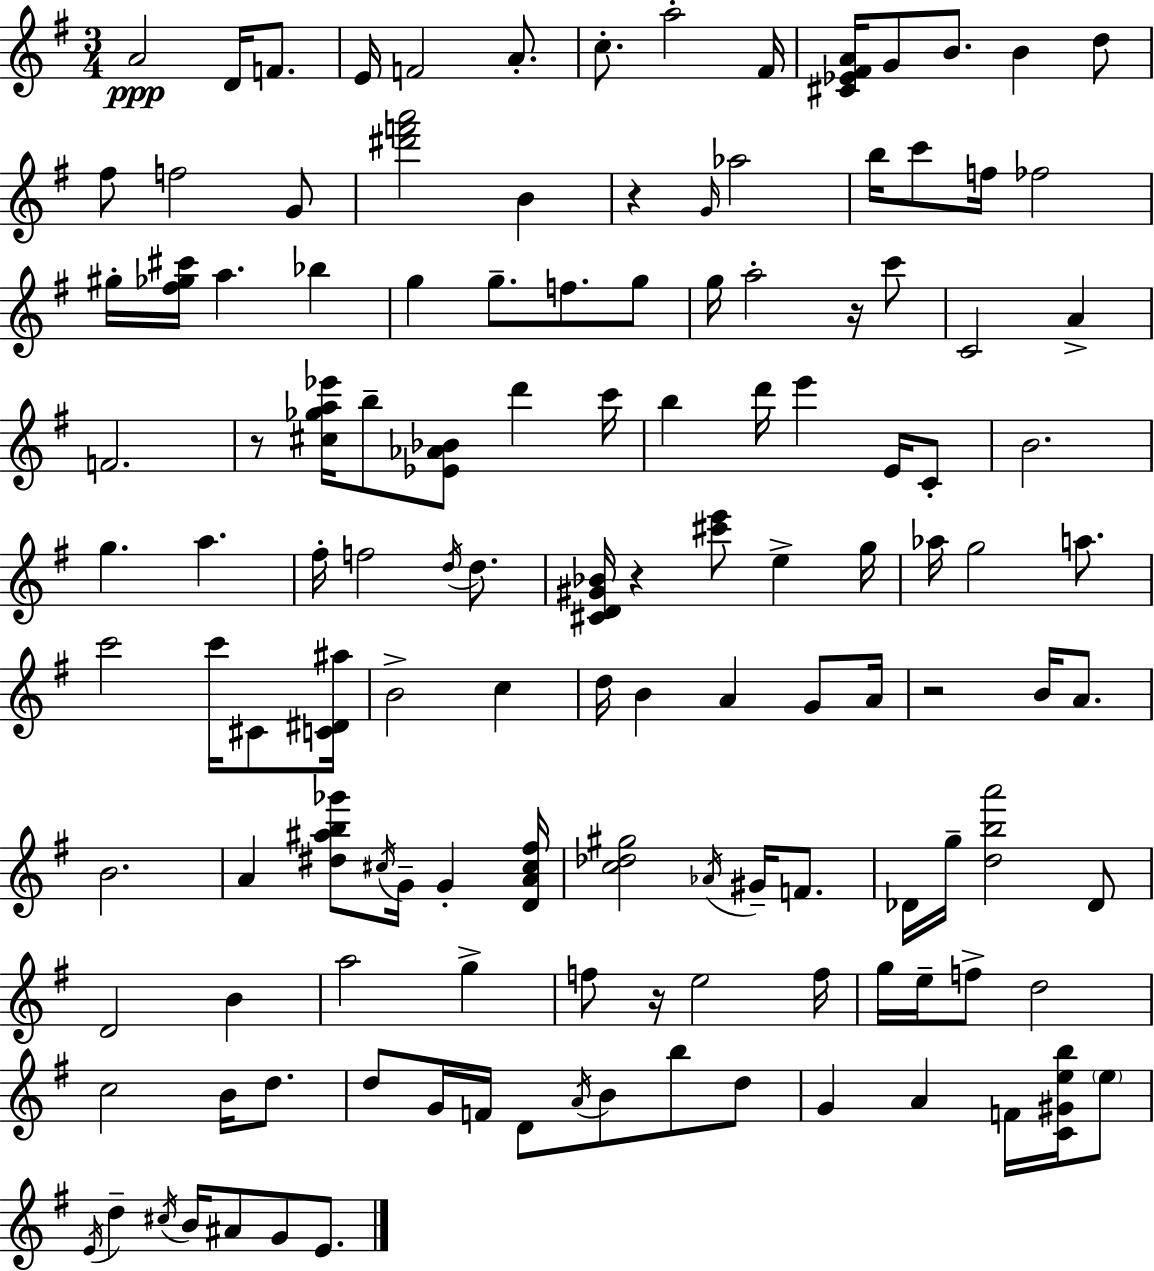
X:1
T:
M:3/4
L:1/8
K:G
!ppp!A4 D/2 =F3/2 | E/2 =F4 .A3/2 | .c3/2 .a4 F/2 | [^C_EFA]/2 G B3/2 B2 d |
f =f4 G | [^d'=f'a']4 B2 | z2 {G/2} _a4 | b/2 c' =f/2 _f4 |
.^g/2 [f_g^c']/2 a3 _b2 | g2 !tenuto!g3/2 =f3/2 g | g/2 .a4 z/2 c' | C4 !accent!A2 |
=F6 | z [^c_ga_e']/2 !tenuto!b [_E_A_B] d'2 =c'/2 | b2 d'/2 e'2 E/2 .C | B6 |
g3 a3 | .f/2 =f4 {/d/2} d3/2 | [^CD^G_B]/2 z2 [^c'e'] !accent!e2 =g/2 | _a/2 g4 =a3/2 |
c'4 c'/2 ^C [=C^D^a]/2 | !accent!B4 c2 | d/2 B2 A2 G A/2 | z4 B/2 A3/2 |
B6 | A2 [^d^ab_g'] {/^c/2} !tenuto!=G/2 .=G2 [=D=A^cf]/2 | [c_d^g]4 {/_A/2} !tenuto!^G/2 =F3/2 | _D/2 !tenuto!g/2 [=dba']4 _D |
D4 B2 | a4 !accent!g2 | =f z/2 e4 =f/2 | g/2 !tenuto!e/2 !accent!=f d4 |
c4 B/2 d3/2 | d G/2 =F/2 D {/A/2} B b d | G2 A2 =F/2 [C^Geb]/2 e | {/E/2} !tenuto!d2 {/^c/2} B/2 ^A G E3/2 |]